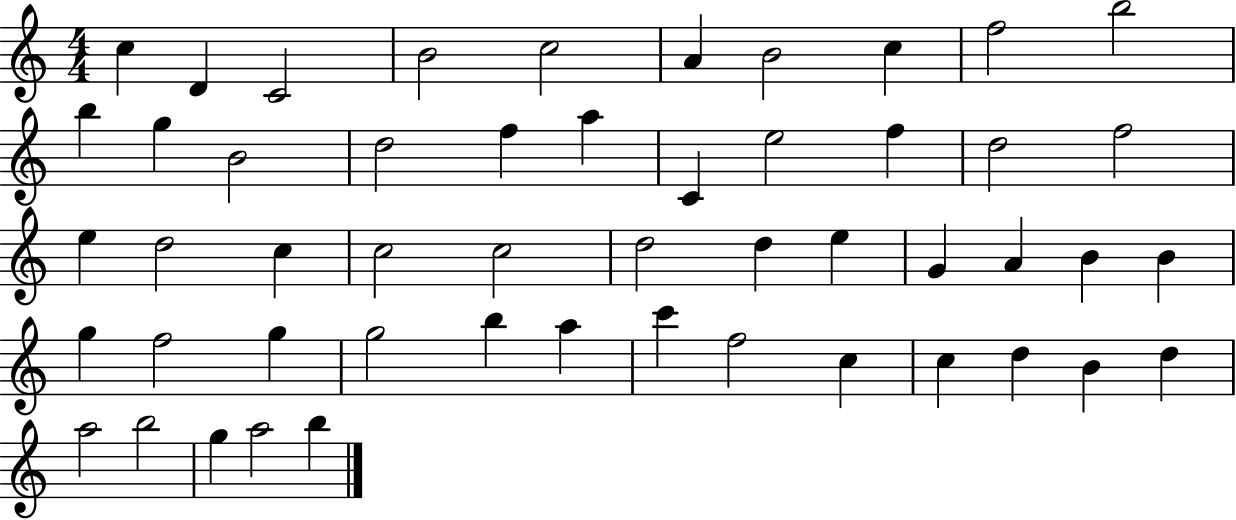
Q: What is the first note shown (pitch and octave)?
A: C5